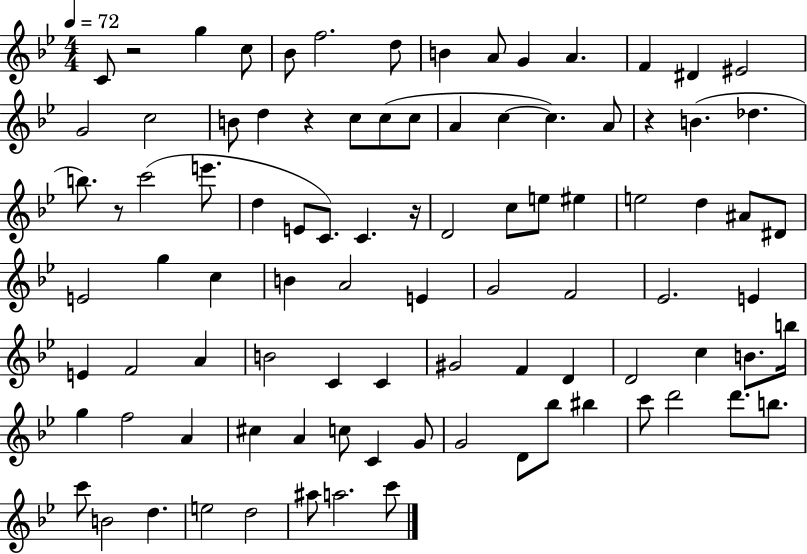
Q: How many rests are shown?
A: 5